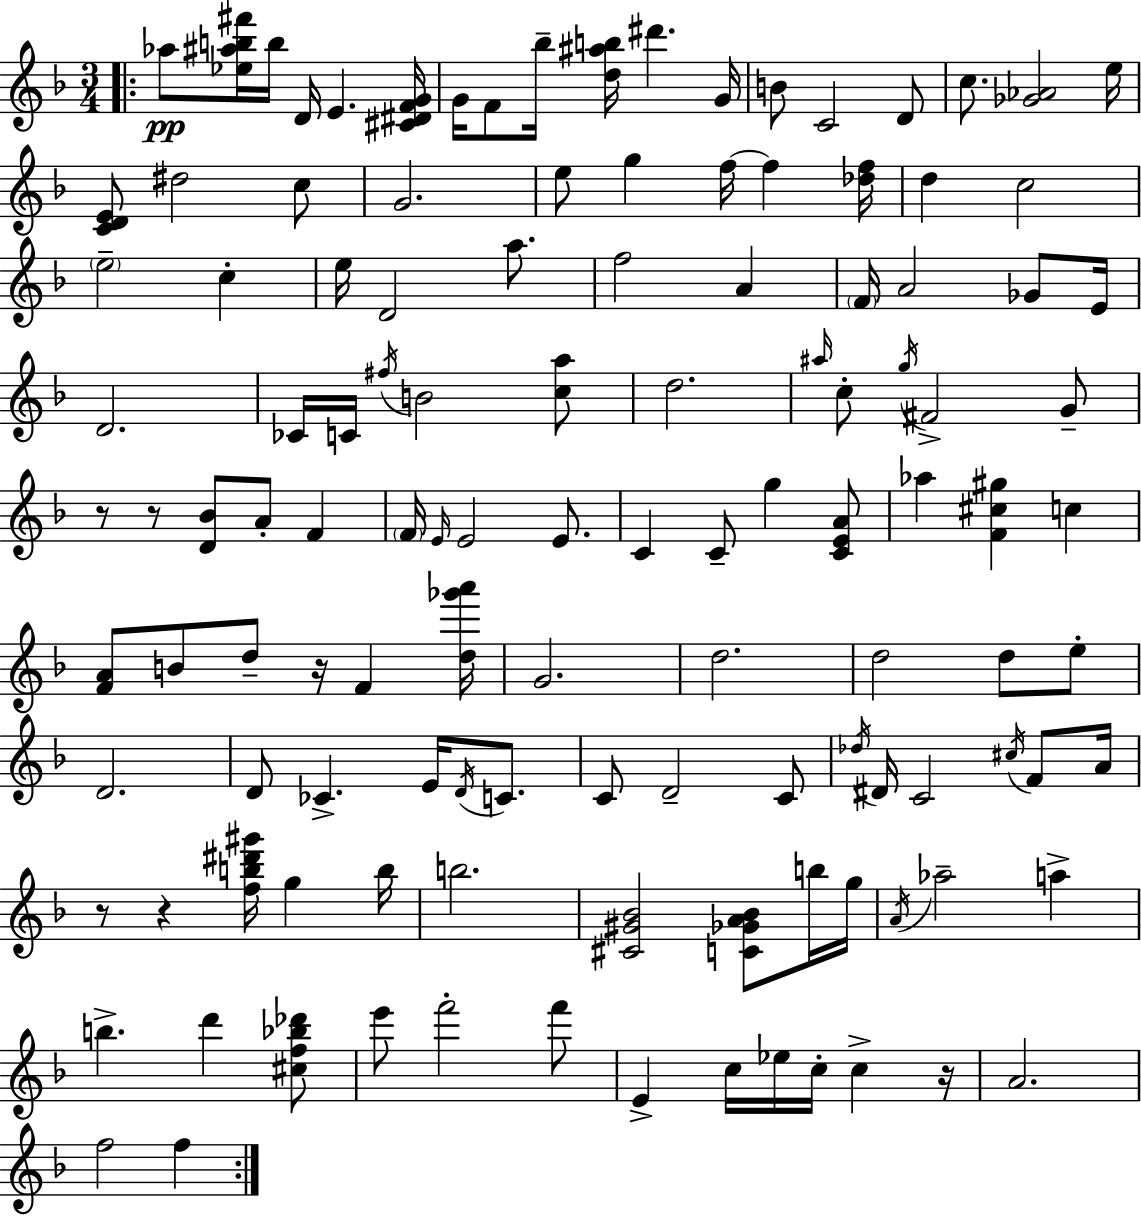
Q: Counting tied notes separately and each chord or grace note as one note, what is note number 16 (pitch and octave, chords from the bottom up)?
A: C5